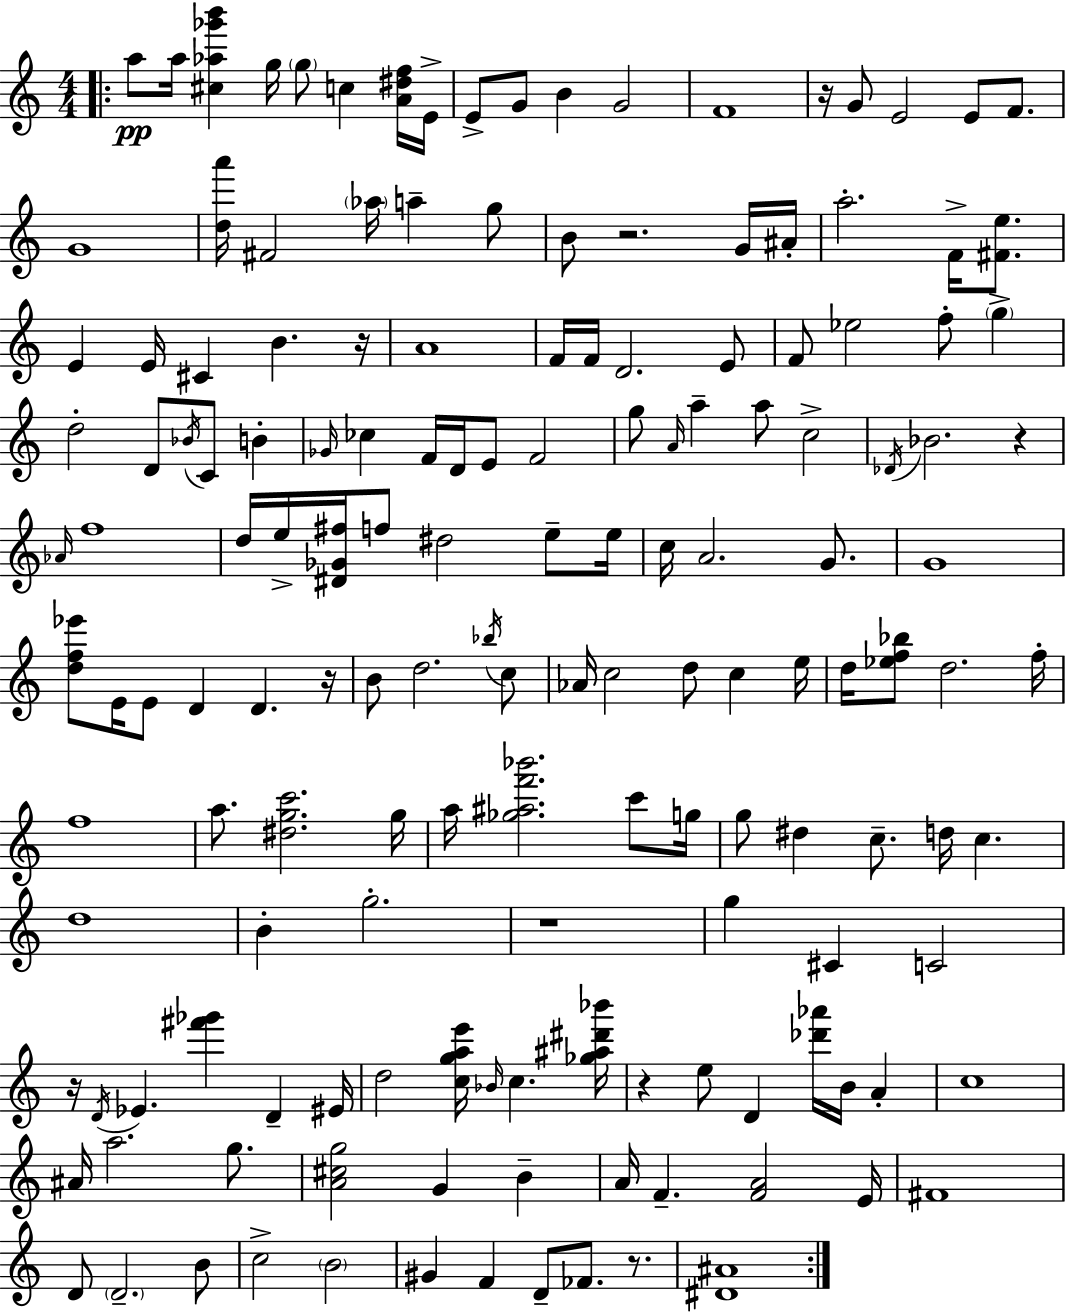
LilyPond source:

{
  \clef treble
  \numericTimeSignature
  \time 4/4
  \key a \minor
  \repeat volta 2 { \bar ".|:" a''8\pp a''16 <cis'' aes'' ges''' b'''>4 g''16 \parenthesize g''8 c''4 <a' dis'' f''>16 e'16-> | e'8-> g'8 b'4 g'2 | f'1 | r16 g'8 e'2 e'8 f'8. | \break g'1 | <d'' a'''>16 fis'2 \parenthesize aes''16 a''4-- g''8 | b'8 r2. g'16 ais'16-. | a''2.-. f'16-> <fis' e''>8. | \break e'4 e'16 cis'4 b'4. r16 | a'1 | f'16 f'16 d'2. e'8 | f'8 ees''2 f''8-. \parenthesize g''4-> | \break d''2-. d'8 \acciaccatura { bes'16 } c'8 b'4-. | \grace { ges'16 } ces''4 f'16 d'16 e'8 f'2 | g''8 \grace { a'16 } a''4-- a''8 c''2-> | \acciaccatura { des'16 } bes'2. r4 | \break \grace { aes'16 } f''1 | d''16 e''16-> <dis' ges' fis''>16 f''8 dis''2 e''8-- e''16 | c''16 a'2. g'8. | g'1 | \break <d'' f'' ees'''>8 e'16 e'8 d'4 d'4. r16 | b'8 d''2. \acciaccatura { bes''16 } c''8 | aes'16 c''2 d''8 c''4 e''16 | d''16 <ees'' f'' bes''>8 d''2. f''16-. | \break f''1 | a''8. <dis'' g'' c'''>2. g''16 | a''16 <ges'' ais'' f''' bes'''>2. c'''8 g''16 | g''8 dis''4 c''8.-- d''16 c''4. | \break d''1 | b'4-. g''2.-. | r1 | g''4 cis'4 c'2 | \break r16 \acciaccatura { d'16 } ees'4. <fis''' ges'''>4 d'4-- eis'16 | d''2 <c'' g'' a'' e'''>16 \grace { bes'16 } c''4. <ges'' ais'' dis''' bes'''>16 | r4 e''8 d'4 <des''' aes'''>16 b'16 a'4-. | c''1 | \break ais'16 a''2. g''8. | <a' cis'' g''>2 g'4 b'4-- | a'16 f'4.-- <f' a'>2 e'16 | fis'1 | \break d'8 \parenthesize d'2.-- b'8 | c''2-> \parenthesize b'2 | gis'4 f'4 d'8-- fes'8. r8. | <dis' ais'>1 | \break }
}